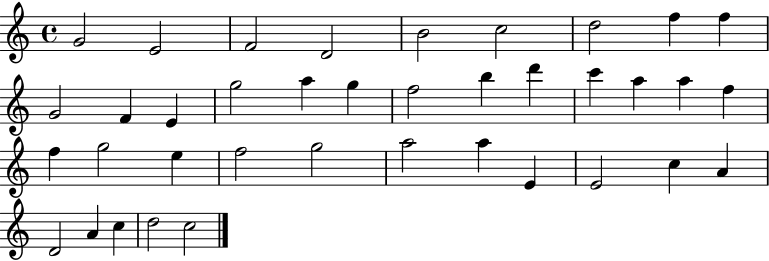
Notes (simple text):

G4/h E4/h F4/h D4/h B4/h C5/h D5/h F5/q F5/q G4/h F4/q E4/q G5/h A5/q G5/q F5/h B5/q D6/q C6/q A5/q A5/q F5/q F5/q G5/h E5/q F5/h G5/h A5/h A5/q E4/q E4/h C5/q A4/q D4/h A4/q C5/q D5/h C5/h